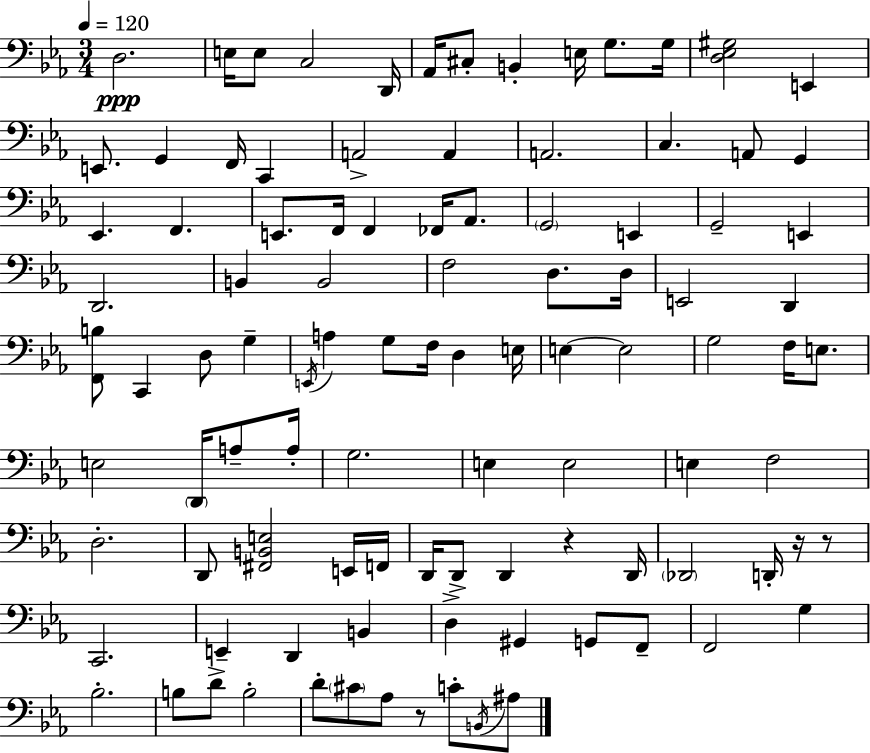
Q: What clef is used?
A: bass